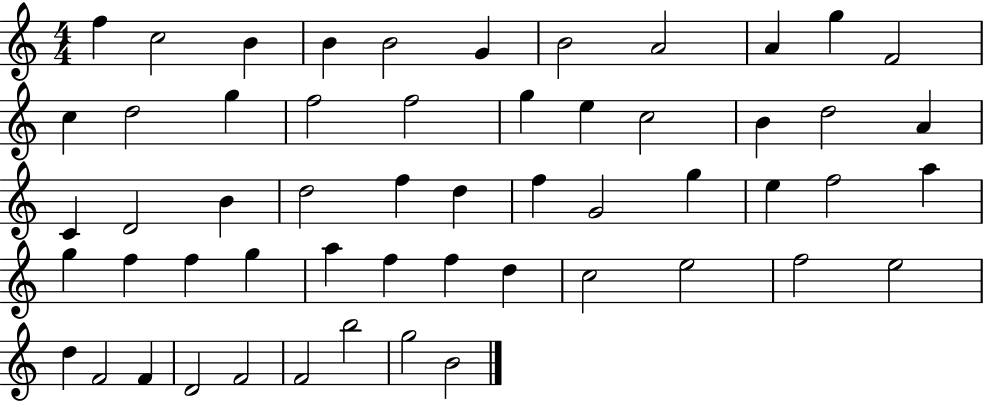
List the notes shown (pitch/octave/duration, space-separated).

F5/q C5/h B4/q B4/q B4/h G4/q B4/h A4/h A4/q G5/q F4/h C5/q D5/h G5/q F5/h F5/h G5/q E5/q C5/h B4/q D5/h A4/q C4/q D4/h B4/q D5/h F5/q D5/q F5/q G4/h G5/q E5/q F5/h A5/q G5/q F5/q F5/q G5/q A5/q F5/q F5/q D5/q C5/h E5/h F5/h E5/h D5/q F4/h F4/q D4/h F4/h F4/h B5/h G5/h B4/h